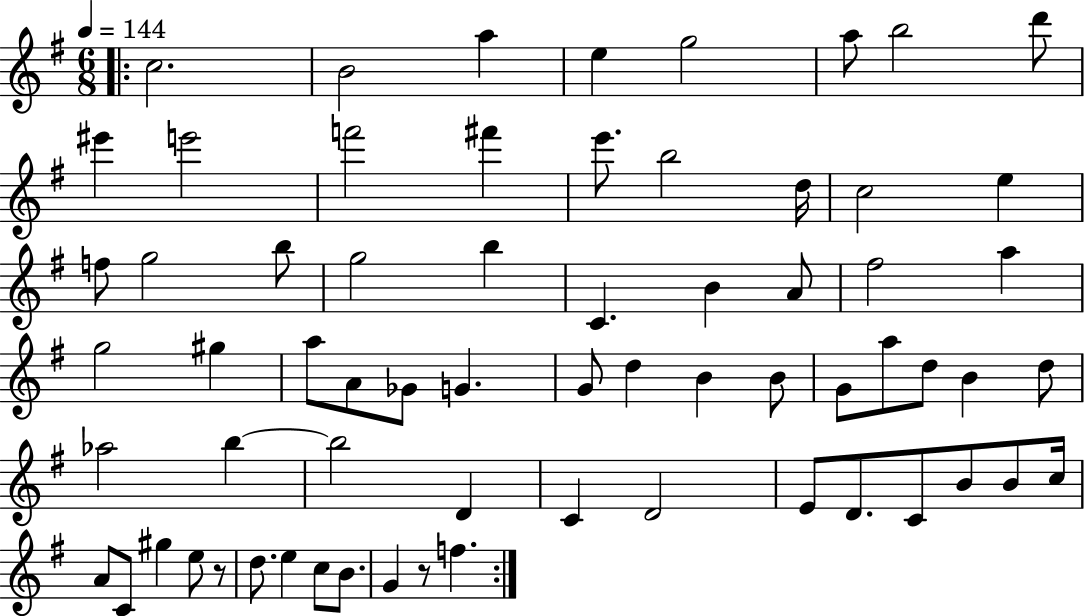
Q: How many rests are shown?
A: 2